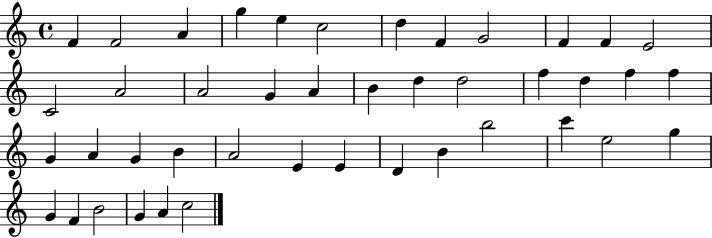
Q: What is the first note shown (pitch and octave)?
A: F4